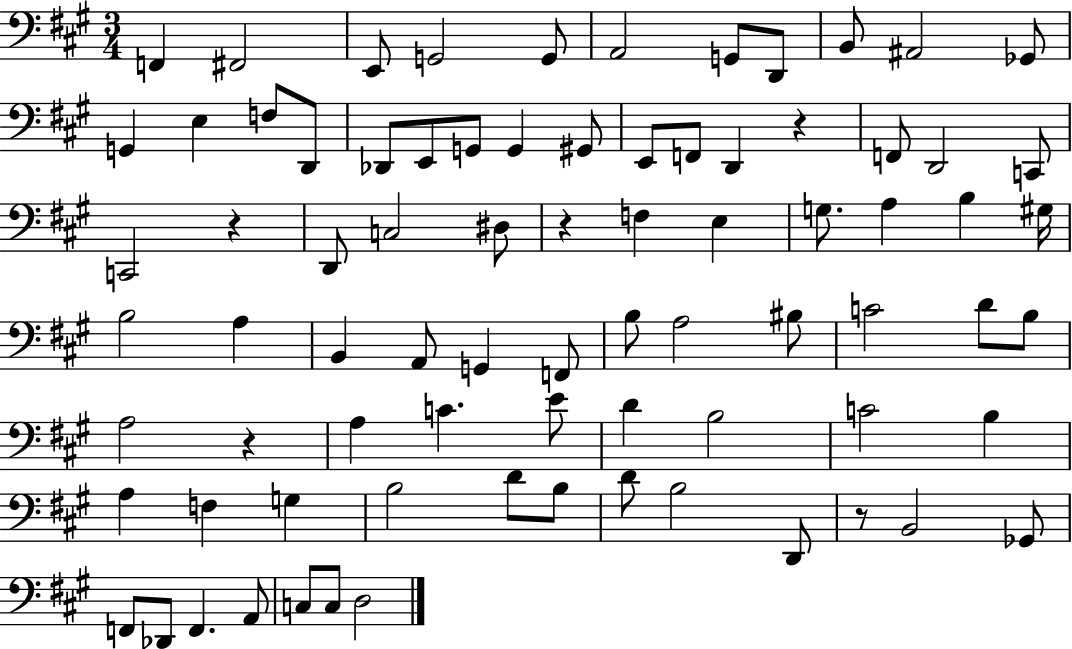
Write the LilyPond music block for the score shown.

{
  \clef bass
  \numericTimeSignature
  \time 3/4
  \key a \major
  f,4 fis,2 | e,8 g,2 g,8 | a,2 g,8 d,8 | b,8 ais,2 ges,8 | \break g,4 e4 f8 d,8 | des,8 e,8 g,8 g,4 gis,8 | e,8 f,8 d,4 r4 | f,8 d,2 c,8 | \break c,2 r4 | d,8 c2 dis8 | r4 f4 e4 | g8. a4 b4 gis16 | \break b2 a4 | b,4 a,8 g,4 f,8 | b8 a2 bis8 | c'2 d'8 b8 | \break a2 r4 | a4 c'4. e'8 | d'4 b2 | c'2 b4 | \break a4 f4 g4 | b2 d'8 b8 | d'8 b2 d,8 | r8 b,2 ges,8 | \break f,8 des,8 f,4. a,8 | c8 c8 d2 | \bar "|."
}